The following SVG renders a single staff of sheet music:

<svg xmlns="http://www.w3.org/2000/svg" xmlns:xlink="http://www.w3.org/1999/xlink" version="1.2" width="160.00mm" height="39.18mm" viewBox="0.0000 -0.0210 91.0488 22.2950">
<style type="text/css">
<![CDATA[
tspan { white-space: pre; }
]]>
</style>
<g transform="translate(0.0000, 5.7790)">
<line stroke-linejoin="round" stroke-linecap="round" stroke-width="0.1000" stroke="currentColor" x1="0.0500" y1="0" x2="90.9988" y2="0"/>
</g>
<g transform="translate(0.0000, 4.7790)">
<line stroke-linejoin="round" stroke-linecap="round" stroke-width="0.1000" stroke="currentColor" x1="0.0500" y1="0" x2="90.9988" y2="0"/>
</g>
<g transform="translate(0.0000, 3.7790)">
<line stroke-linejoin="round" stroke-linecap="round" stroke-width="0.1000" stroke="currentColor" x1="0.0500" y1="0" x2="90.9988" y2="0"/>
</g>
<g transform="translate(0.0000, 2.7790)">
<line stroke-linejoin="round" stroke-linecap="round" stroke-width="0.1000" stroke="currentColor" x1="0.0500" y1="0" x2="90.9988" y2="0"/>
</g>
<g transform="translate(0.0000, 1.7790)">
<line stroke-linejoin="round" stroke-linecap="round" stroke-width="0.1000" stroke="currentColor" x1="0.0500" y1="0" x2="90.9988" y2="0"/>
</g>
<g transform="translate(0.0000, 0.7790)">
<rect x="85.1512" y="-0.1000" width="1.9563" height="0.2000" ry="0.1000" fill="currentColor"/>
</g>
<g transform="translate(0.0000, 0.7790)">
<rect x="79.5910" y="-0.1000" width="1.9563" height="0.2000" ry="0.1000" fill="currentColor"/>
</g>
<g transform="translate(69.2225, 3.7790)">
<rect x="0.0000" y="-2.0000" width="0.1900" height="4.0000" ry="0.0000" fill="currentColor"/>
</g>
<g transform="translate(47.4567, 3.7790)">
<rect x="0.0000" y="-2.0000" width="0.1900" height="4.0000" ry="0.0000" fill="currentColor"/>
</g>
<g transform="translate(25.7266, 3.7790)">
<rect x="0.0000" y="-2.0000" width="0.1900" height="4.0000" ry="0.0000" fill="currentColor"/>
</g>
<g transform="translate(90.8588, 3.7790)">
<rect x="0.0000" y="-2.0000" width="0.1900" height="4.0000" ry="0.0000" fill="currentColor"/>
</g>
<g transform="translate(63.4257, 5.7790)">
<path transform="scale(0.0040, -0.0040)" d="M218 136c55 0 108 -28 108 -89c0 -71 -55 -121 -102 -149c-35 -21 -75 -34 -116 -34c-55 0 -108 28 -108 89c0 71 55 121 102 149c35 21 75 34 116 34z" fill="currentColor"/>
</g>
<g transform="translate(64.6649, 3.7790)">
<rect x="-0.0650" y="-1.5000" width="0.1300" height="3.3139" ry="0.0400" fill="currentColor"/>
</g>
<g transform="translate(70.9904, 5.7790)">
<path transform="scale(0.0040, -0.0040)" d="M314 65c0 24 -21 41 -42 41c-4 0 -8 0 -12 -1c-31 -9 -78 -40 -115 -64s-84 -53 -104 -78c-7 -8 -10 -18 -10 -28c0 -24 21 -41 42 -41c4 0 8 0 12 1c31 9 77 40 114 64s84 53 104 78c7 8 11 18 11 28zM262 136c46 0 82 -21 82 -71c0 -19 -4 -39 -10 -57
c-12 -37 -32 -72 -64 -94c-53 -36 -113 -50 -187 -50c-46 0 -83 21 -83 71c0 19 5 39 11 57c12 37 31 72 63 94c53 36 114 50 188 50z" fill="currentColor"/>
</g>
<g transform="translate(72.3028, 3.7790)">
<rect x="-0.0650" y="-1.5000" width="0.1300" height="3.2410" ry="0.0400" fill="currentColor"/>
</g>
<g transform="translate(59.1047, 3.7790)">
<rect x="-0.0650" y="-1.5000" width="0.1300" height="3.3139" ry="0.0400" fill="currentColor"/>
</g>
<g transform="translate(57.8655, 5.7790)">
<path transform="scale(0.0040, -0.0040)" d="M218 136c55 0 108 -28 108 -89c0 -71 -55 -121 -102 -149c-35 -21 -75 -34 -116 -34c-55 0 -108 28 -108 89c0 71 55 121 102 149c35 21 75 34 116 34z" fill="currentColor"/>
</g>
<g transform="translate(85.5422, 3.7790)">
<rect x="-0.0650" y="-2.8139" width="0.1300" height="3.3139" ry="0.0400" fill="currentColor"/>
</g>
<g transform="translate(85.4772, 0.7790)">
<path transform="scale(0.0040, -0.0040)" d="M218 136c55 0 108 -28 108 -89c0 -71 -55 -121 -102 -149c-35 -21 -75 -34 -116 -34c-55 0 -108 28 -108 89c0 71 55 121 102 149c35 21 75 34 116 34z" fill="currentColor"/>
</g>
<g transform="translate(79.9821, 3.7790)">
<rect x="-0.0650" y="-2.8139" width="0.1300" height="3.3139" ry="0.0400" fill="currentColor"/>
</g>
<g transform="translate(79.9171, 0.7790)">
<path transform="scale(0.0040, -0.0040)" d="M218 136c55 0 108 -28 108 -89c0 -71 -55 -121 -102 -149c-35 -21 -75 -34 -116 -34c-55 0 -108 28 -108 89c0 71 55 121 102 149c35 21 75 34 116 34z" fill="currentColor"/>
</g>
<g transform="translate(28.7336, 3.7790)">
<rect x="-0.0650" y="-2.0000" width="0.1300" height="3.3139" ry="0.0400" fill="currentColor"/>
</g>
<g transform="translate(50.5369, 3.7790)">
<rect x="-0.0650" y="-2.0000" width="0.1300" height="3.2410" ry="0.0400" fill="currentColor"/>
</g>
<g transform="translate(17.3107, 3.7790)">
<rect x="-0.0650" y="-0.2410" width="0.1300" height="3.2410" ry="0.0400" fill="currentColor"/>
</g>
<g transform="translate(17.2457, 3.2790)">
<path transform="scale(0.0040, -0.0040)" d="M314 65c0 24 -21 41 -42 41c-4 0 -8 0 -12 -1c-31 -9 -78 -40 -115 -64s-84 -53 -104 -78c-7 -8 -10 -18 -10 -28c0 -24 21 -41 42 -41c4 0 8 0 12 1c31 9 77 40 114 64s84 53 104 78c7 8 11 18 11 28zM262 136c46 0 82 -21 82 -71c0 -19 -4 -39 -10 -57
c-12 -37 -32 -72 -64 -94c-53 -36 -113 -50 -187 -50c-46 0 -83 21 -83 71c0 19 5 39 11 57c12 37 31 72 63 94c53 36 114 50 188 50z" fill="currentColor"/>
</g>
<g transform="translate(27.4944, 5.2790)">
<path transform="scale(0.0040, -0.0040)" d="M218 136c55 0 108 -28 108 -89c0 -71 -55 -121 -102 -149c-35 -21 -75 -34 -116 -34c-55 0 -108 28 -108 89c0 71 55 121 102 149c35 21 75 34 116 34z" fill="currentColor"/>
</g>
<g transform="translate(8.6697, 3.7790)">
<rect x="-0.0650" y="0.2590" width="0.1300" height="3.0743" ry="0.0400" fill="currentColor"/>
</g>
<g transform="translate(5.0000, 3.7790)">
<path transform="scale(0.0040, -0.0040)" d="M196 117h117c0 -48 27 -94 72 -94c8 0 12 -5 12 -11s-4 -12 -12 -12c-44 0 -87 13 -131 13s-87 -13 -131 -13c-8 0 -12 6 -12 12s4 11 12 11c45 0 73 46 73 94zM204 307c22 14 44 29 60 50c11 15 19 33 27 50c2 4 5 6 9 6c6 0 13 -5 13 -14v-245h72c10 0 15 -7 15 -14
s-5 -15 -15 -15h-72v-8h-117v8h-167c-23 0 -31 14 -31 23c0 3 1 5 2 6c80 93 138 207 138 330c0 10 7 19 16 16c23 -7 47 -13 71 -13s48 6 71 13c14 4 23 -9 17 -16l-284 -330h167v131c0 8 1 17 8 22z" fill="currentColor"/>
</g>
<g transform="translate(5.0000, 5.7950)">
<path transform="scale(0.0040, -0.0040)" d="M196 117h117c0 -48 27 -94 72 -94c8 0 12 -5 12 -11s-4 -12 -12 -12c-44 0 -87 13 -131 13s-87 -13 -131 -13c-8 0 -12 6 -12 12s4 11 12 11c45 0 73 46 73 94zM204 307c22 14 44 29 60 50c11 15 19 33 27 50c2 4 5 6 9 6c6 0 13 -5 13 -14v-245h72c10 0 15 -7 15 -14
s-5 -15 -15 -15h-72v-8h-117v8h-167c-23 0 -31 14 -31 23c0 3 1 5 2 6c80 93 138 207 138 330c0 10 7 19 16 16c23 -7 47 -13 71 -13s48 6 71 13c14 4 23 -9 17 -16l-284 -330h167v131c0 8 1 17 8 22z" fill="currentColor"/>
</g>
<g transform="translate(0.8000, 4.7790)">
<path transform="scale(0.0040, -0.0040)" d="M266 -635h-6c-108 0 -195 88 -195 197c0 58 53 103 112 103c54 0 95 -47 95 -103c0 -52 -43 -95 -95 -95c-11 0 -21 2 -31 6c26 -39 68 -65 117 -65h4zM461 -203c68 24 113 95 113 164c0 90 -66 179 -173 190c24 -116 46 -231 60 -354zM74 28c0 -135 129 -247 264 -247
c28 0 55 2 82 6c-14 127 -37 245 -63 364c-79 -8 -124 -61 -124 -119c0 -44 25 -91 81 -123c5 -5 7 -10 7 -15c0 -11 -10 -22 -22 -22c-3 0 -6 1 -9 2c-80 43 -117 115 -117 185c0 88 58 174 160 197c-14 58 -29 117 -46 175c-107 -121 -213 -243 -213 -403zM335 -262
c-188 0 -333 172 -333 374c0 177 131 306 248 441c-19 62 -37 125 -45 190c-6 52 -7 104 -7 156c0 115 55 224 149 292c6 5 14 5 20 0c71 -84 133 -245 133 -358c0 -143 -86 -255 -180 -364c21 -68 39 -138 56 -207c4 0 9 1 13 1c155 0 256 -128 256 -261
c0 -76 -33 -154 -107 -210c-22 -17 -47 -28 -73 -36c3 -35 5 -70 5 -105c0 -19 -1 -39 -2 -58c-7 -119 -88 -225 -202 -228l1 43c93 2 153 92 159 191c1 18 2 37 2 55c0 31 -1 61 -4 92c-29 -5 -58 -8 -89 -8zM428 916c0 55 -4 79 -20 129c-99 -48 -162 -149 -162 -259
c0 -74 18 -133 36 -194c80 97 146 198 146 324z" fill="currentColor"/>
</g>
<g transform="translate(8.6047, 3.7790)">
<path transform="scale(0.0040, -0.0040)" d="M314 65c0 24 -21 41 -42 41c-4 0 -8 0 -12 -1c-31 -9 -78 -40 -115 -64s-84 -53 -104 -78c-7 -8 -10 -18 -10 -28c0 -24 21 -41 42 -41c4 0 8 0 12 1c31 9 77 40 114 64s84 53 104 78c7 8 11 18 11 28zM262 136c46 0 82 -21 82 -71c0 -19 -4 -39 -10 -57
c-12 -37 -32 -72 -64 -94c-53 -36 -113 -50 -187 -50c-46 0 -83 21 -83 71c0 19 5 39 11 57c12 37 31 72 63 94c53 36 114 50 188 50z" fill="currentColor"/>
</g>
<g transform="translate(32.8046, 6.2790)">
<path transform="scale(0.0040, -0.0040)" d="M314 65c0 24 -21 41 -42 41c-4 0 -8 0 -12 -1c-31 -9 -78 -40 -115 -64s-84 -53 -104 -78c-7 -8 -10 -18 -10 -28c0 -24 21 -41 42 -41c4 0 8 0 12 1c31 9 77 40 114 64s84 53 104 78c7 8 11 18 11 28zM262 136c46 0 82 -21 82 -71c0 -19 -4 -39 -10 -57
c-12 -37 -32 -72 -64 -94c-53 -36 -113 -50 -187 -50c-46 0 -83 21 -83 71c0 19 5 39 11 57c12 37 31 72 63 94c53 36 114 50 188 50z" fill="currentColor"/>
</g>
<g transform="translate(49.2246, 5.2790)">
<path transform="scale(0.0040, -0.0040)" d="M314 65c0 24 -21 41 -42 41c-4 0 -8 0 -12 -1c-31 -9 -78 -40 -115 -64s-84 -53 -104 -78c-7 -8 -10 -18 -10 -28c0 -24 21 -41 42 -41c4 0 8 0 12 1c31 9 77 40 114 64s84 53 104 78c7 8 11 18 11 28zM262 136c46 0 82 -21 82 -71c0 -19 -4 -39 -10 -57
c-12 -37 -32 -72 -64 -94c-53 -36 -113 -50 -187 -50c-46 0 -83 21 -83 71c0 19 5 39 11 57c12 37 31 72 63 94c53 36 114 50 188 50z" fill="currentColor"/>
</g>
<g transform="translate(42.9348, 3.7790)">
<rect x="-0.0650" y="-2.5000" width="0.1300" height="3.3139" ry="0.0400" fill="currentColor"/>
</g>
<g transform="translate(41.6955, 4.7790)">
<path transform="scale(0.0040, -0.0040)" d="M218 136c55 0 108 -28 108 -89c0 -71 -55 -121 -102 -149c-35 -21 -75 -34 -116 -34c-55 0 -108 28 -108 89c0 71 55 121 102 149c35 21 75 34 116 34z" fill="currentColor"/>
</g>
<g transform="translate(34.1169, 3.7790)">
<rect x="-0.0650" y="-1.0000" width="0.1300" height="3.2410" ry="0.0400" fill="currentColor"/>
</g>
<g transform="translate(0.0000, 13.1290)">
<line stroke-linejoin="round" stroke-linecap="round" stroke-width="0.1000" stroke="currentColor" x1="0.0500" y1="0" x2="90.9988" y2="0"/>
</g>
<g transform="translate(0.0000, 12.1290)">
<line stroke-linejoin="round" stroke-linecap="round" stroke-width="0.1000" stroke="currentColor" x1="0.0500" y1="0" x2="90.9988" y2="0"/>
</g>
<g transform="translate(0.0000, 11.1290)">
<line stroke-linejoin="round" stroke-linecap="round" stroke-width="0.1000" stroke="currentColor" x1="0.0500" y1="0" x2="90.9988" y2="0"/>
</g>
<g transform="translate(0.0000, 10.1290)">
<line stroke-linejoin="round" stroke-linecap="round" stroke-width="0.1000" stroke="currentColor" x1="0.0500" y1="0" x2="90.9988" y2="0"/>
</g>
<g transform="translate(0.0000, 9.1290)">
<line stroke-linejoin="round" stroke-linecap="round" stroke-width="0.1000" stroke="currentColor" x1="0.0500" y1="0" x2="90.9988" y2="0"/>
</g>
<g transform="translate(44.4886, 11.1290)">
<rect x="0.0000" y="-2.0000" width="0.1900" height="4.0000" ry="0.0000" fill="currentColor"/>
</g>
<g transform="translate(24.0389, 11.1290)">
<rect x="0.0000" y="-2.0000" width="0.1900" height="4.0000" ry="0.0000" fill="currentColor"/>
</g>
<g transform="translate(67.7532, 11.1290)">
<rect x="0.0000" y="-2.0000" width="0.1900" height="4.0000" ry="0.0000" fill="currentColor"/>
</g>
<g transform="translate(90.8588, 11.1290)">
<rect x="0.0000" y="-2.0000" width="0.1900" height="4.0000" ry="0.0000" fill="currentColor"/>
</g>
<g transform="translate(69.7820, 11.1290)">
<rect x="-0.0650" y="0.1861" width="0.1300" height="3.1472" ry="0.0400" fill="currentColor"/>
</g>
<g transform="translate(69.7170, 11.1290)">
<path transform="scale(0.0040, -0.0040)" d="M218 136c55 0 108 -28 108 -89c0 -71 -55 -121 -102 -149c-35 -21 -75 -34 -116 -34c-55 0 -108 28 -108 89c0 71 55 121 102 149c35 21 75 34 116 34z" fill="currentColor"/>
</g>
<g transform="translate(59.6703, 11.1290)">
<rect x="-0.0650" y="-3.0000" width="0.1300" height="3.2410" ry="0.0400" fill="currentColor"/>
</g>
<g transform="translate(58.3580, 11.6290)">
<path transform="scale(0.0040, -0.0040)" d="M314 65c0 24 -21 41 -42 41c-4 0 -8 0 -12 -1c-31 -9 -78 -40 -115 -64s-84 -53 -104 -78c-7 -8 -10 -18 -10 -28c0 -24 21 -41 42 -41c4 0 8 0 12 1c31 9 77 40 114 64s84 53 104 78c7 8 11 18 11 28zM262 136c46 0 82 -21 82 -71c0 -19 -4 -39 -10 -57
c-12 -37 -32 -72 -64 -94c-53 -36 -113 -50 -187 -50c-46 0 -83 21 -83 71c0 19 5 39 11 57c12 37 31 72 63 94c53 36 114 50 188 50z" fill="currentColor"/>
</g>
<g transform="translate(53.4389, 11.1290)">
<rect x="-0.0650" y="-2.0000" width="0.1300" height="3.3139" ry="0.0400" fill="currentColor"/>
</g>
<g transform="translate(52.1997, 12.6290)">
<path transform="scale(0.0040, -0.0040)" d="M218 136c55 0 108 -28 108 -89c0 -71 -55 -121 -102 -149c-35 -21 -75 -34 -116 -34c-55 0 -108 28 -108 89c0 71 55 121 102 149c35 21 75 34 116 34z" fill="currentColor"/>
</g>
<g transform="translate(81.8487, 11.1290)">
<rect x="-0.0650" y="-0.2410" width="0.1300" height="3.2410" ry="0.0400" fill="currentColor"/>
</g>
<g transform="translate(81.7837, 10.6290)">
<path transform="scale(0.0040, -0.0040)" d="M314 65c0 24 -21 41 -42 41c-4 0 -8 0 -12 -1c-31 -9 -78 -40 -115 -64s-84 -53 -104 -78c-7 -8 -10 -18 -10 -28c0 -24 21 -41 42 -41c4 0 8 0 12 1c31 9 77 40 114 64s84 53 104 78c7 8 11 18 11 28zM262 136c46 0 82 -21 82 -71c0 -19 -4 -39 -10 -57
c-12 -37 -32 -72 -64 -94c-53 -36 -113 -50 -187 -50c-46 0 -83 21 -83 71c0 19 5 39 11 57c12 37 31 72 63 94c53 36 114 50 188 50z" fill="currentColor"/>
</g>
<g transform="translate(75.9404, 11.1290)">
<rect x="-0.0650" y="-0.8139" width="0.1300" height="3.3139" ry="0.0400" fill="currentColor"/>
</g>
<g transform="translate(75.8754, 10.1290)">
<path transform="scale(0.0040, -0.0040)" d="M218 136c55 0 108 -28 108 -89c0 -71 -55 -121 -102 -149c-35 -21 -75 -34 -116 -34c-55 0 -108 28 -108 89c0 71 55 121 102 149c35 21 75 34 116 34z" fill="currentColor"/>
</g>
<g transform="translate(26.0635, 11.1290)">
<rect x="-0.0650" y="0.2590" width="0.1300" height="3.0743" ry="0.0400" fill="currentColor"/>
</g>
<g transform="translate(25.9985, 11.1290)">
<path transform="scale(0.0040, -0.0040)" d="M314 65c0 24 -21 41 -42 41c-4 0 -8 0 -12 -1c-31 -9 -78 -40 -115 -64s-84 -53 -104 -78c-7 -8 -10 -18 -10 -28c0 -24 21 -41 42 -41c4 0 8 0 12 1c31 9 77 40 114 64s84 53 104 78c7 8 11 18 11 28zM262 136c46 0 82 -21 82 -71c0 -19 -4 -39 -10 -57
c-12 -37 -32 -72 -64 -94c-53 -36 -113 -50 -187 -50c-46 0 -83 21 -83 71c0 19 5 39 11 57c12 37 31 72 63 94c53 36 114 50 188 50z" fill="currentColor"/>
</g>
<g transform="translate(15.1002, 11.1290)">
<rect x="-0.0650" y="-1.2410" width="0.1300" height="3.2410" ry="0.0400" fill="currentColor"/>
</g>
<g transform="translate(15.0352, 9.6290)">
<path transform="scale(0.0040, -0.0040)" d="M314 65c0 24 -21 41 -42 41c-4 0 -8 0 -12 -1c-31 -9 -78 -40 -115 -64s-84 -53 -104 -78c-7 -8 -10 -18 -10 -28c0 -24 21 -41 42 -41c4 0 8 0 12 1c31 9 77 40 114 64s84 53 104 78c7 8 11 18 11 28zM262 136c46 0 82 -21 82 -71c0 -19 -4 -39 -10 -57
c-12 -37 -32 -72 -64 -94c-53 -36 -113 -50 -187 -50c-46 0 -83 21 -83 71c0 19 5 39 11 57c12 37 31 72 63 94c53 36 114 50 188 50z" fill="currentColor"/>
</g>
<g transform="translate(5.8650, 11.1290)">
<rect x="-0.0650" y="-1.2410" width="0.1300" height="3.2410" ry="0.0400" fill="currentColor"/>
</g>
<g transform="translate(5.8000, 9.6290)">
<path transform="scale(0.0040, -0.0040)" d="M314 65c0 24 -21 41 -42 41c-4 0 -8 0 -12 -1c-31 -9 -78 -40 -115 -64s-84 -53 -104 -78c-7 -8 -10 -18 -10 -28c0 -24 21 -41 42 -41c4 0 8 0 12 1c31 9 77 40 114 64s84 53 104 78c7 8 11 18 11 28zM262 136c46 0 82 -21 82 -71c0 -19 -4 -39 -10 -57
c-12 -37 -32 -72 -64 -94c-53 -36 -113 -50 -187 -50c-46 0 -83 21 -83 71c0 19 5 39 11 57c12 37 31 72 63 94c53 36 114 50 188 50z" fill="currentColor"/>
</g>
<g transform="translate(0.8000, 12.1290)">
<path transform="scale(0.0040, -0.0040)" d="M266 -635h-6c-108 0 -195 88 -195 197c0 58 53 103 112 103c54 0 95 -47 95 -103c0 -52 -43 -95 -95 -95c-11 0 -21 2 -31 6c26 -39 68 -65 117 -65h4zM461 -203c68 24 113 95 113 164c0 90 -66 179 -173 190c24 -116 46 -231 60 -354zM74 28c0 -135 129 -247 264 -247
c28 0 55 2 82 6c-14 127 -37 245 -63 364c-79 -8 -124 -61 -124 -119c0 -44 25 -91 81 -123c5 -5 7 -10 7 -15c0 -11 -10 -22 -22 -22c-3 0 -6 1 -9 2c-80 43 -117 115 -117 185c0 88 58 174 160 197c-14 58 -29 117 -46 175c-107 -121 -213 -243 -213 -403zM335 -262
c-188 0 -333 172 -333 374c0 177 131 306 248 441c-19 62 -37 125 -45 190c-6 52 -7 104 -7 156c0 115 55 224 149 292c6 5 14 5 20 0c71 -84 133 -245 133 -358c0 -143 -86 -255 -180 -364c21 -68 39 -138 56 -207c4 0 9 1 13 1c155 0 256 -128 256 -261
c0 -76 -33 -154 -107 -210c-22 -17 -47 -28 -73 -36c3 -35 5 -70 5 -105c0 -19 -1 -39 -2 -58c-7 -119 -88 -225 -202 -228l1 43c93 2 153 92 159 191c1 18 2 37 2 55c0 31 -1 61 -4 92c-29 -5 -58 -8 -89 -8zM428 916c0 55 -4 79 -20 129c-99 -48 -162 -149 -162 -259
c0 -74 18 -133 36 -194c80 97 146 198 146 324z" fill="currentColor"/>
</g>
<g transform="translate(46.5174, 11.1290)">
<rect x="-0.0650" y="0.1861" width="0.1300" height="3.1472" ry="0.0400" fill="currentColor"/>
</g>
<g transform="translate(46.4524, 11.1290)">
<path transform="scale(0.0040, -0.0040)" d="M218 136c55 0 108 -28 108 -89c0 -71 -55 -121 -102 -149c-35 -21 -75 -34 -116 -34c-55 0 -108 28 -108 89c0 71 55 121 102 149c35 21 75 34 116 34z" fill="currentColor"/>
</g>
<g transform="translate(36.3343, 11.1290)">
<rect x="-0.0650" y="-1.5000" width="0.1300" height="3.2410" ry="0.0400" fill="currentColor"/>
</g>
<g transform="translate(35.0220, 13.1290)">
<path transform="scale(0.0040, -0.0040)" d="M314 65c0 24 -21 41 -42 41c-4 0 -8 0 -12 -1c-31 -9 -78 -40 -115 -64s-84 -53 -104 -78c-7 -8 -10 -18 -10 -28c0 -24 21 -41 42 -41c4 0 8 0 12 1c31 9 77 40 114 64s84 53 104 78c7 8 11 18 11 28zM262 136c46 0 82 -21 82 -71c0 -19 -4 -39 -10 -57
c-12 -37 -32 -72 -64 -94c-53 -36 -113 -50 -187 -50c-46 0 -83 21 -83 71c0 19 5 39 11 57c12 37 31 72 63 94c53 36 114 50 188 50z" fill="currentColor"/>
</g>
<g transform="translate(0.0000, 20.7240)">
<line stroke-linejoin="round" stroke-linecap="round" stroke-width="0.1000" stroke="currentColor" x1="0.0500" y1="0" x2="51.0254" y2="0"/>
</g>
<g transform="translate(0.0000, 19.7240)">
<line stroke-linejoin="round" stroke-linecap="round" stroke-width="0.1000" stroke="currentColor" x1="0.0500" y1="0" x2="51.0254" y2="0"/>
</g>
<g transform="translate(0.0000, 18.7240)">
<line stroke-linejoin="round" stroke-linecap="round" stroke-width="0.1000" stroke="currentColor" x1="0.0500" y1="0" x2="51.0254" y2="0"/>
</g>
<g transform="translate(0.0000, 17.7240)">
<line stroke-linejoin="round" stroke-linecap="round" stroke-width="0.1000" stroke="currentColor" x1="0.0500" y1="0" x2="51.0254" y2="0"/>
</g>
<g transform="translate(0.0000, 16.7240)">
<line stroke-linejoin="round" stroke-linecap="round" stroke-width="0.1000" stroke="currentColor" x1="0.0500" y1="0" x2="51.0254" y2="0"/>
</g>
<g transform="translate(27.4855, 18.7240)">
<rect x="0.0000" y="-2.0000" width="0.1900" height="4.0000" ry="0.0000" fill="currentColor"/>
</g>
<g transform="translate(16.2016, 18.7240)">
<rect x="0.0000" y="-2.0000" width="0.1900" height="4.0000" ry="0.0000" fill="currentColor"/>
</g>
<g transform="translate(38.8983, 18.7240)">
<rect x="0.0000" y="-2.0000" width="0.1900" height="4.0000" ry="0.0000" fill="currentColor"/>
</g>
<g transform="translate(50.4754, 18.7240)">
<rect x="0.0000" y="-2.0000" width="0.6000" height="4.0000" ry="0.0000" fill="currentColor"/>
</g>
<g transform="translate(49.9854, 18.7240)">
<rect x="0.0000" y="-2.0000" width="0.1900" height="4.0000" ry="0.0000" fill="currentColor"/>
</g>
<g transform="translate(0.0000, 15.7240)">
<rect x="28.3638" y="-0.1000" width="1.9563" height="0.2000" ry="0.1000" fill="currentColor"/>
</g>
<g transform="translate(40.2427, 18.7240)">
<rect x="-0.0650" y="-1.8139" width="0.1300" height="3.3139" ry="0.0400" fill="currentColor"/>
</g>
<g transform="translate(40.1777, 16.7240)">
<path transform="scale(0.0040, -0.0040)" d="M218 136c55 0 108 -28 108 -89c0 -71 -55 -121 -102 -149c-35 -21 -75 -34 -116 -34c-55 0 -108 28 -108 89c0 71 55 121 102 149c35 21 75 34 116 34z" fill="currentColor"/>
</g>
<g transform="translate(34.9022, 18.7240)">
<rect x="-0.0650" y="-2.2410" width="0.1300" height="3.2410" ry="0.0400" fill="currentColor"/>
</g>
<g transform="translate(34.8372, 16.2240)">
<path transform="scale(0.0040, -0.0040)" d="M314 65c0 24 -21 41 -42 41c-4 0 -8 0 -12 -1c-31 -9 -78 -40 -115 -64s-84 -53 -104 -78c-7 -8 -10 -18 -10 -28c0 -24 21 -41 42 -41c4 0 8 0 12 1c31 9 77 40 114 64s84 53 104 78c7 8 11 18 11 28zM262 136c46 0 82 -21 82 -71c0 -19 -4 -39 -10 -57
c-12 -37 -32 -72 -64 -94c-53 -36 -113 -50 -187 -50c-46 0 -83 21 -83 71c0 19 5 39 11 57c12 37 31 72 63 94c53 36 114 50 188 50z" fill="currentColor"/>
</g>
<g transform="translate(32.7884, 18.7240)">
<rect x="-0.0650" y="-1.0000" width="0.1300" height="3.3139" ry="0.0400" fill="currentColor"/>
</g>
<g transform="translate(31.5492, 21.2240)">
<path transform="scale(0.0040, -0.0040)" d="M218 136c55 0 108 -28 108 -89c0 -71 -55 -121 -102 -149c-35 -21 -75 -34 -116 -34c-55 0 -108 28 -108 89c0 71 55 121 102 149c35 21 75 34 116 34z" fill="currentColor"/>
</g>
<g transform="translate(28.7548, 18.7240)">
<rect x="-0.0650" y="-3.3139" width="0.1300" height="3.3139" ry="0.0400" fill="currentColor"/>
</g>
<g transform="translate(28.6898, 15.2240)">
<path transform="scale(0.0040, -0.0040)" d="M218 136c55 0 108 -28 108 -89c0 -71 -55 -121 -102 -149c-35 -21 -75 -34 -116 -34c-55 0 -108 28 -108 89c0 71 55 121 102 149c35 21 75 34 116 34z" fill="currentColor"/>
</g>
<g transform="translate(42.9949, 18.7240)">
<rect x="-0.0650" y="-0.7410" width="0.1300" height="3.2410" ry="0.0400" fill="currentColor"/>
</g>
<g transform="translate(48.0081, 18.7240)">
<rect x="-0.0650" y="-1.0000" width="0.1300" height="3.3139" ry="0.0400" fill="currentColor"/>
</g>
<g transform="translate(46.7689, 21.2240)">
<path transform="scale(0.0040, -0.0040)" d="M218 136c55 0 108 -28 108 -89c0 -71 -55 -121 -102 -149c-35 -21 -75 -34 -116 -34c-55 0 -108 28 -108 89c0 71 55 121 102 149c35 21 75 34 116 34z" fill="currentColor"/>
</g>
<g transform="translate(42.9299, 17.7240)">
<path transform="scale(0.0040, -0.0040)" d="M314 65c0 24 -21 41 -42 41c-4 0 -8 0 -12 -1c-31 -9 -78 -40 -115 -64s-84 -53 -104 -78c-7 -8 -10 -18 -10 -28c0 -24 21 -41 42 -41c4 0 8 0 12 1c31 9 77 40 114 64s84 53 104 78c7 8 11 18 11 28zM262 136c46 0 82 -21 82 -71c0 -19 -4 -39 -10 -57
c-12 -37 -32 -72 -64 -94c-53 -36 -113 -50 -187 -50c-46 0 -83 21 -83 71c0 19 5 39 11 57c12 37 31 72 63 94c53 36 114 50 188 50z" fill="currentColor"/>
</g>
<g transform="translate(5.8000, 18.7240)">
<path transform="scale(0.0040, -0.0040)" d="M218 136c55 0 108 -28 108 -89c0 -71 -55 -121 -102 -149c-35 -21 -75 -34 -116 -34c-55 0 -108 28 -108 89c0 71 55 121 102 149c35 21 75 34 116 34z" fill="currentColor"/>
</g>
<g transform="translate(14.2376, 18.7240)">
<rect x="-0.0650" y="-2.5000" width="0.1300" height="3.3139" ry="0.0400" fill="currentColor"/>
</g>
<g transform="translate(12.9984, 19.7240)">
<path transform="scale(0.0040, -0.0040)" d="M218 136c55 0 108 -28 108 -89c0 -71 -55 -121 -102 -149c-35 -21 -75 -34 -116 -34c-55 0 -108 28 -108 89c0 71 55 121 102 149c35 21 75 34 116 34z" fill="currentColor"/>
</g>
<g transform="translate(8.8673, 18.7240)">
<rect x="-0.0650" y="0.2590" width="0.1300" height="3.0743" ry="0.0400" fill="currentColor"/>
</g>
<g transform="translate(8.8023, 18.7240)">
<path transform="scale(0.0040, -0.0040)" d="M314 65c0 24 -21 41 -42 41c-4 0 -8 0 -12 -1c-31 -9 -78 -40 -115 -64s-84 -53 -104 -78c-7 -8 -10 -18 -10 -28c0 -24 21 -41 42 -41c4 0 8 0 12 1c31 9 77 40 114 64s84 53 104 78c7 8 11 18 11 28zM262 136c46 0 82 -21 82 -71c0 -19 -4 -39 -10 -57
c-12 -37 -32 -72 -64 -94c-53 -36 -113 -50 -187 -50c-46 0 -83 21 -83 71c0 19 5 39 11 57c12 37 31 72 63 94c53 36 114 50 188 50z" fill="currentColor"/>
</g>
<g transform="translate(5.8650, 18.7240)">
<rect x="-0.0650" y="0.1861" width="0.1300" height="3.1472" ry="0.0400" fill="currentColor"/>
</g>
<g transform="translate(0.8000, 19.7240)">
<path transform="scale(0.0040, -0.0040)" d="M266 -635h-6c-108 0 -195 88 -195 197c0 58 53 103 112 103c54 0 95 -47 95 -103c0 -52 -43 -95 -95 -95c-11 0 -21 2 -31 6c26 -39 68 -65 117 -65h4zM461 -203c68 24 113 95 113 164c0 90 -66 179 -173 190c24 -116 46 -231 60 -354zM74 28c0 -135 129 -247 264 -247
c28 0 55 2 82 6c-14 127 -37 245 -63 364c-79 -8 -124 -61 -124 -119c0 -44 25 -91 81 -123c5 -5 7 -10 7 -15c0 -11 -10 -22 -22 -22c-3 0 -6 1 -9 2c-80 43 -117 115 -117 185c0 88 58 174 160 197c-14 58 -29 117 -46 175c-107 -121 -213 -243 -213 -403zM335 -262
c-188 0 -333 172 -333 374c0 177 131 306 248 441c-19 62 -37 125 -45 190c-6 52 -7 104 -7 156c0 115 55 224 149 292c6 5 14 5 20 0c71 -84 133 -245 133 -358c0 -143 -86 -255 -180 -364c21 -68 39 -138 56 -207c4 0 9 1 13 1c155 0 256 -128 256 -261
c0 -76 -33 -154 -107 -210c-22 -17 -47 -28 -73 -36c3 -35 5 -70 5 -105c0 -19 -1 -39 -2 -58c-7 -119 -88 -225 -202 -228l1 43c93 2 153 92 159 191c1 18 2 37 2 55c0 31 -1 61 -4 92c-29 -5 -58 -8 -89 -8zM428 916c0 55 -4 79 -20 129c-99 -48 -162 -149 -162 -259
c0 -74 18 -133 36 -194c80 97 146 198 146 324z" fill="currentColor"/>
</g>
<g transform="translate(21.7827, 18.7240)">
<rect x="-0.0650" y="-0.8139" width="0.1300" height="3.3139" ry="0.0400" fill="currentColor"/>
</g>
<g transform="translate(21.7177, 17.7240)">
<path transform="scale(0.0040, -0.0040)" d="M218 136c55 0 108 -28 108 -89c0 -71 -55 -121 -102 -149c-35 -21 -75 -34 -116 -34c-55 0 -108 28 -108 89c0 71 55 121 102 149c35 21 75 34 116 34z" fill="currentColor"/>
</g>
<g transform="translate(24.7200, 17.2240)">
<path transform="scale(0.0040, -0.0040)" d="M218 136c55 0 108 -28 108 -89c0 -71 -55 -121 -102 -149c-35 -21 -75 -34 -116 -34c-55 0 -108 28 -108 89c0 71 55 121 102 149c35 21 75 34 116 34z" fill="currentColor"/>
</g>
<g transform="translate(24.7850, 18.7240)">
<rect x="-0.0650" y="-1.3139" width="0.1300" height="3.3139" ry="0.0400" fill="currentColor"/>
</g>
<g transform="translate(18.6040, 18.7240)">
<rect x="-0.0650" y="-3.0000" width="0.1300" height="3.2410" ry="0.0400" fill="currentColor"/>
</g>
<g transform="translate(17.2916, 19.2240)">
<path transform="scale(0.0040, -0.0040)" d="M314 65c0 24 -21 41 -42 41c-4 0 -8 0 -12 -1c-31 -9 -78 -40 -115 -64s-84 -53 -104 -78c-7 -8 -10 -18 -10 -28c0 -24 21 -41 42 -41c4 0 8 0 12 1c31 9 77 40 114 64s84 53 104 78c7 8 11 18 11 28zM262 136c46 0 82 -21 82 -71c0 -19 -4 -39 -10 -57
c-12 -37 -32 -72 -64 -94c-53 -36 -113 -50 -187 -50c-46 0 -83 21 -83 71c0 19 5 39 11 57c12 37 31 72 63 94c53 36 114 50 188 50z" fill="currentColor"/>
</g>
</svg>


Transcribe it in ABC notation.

X:1
T:
M:4/4
L:1/8
K:C
B4 c4 | F2 D4 G2 | F4 E2 E2 | E4 a2 a2 |
e4 e4 | B4 E4 | B2 F2 A4 | B2 d2 c4 |
B2 B4 G2 | A4 d2 e2 | b2 D2 g4 | f2 d4 D2 |]